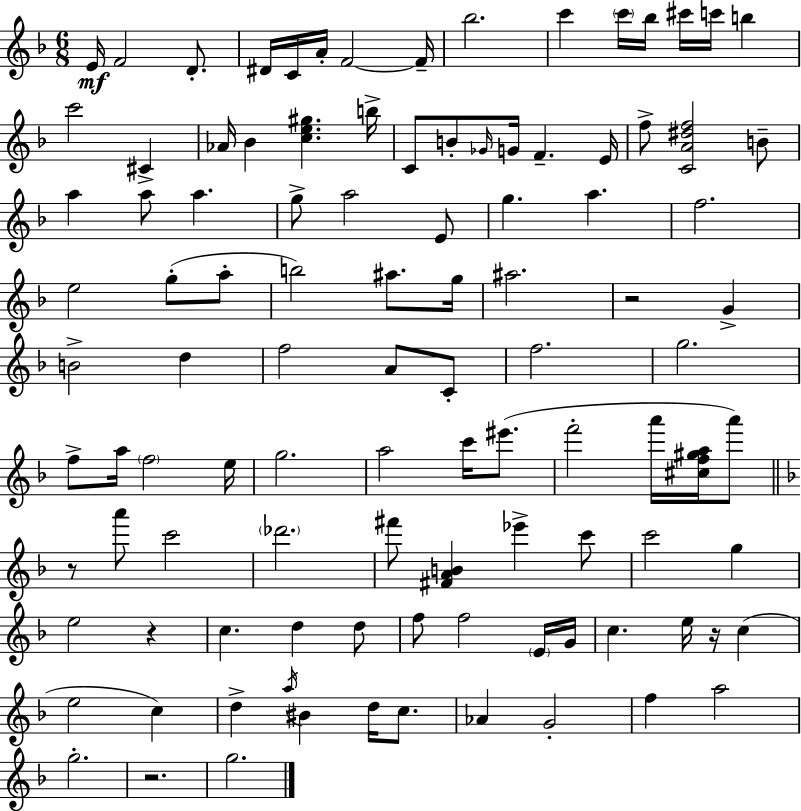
X:1
T:
M:6/8
L:1/8
K:Dm
!mf!E/2 F4 .D3/2 | ^D/2 C/2 .A/2 F4- !tenuto!F/2 | b6 | c'2 c'/2 b/2 ^c'/2 =c'/2 =b2 |
c'4 !accent!^C2 | _A/2 B2 [ce^g]3 !accent!=b/2 | C .=B {_G/2} =G/2 !tenuto!F3 E/2 | !accent!f [CA^df]4 !tenuto!=B |
a2 a a3 | !accent!g a4 E | g3 a3 | f6 |
e4 (.g .a | =b4) ^a3/2 g/2 | ^a6 | z4 !accent!G2 |
!accent!=B4 d2 | f4 A .C | f6 | g6 |
!accent!f a/2 f4 e/2 | g6 | a4 c'/2 (^e'3/2 | .f'4 a'/2 [^cf^ga]/2 a') ||
K:F
z a' c'4 | _d'6 | ^f' [^FA=B]2 !accent!_e'2 c' | c'4 g2 |
e4 z2 | c3 d2 d | f f4 E/2 G/2 | c3 e/2 z/2 (c2 |
e4 c2) | !accent!d2 {/a/2} ^B2 d/2 c3/2 | _A2 .G4 | f2 a4 |
.g6 | z6 | g6 |]